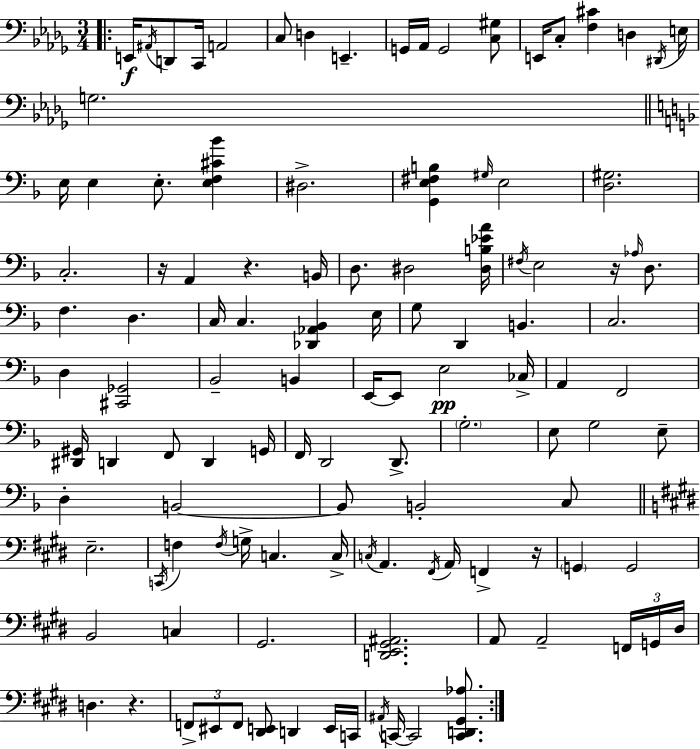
{
  \clef bass
  \numericTimeSignature
  \time 3/4
  \key bes \minor
  \repeat volta 2 { \bar ".|:" e,16\f \acciaccatura { ais,16 } d,8 c,16 a,2 | c8 d4 e,4.-- | g,16 aes,16 g,2 <c gis>8 | e,16 c8-. <f cis'>4 d4 \acciaccatura { dis,16 } e16 | \break g2. | \bar "||" \break \key d \minor e16 e4 e8.-. <e f cis' bes'>4 | dis2.-> | <g, e fis b>4 \grace { gis16 } e2 | <d gis>2. | \break c2.-. | r16 a,4 r4. b,16 | d8. dis2 <dis b ees' a'>16 | \acciaccatura { fis16 } e2 r16 \grace { aes16 } d8. | \break f4. d4. | c16 c4. <des, aes, bes,>4 e16 | g8 d,4 b,4. | c2. | \break d4 <cis, ges,>2 | bes,2-- b,4 | e,16~ e,8 e2\pp ces16-> | a,4 f,2 | \break <dis, gis,>16 d,4 f,8 d,4 g,16 | f,16 d,2 d,8.-> | \parenthesize g2.-. | e8 g2 e8-- | \break d4-. b,2~ | b,8 b,2-. c8 | \bar "||" \break \key e \major e2.-- | \acciaccatura { c,16 } f4 \acciaccatura { f16 } g16-> c4. c16-> | \acciaccatura { c16 } a,4. \acciaccatura { fis,16 } a,16 f,4-> r16 | \parenthesize g,4 g,2 | \break b,2 c4 | gis,2. | <d, e, gis, ais,>2. | a,8 a,2-- \tuplet 3/2 { f,16 g,16 dis16 } | \break d4. r4. | \tuplet 3/2 { f,8-> eis,8 f,8 } <dis, e,>8 d,4 e,16 c,16 | \acciaccatura { ais,16 } c,16~ c,2 <c, d, gis, aes>8. | }
}